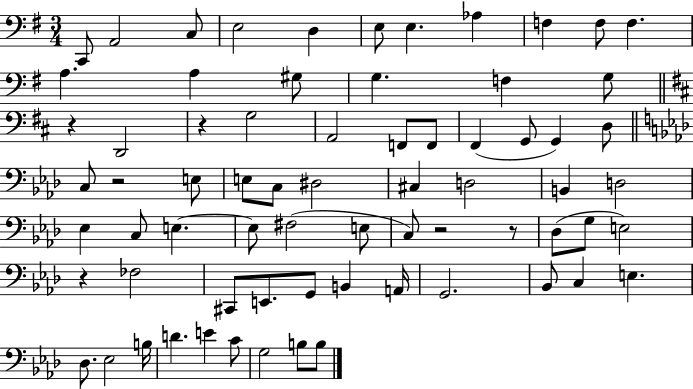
{
  \clef bass
  \numericTimeSignature
  \time 3/4
  \key g \major
  c,8 a,2 c8 | e2 d4 | e8 e4. aes4 | f4 f8 f4. | \break a4. a4 gis8 | g4. f4 g8 | \bar "||" \break \key b \minor r4 d,2 | r4 g2 | a,2 f,8 f,8 | fis,4( g,8 g,4) d8 | \break \bar "||" \break \key aes \major c8 r2 e8 | e8 c8 dis2 | cis4 d2 | b,4 d2 | \break ees4 c8 e4.~ | e8 fis2( e8 | c8) r2 r8 | des8( g8 e2) | \break r4 fes2 | cis,8 e,8. g,8 b,4 a,16 | g,2. | bes,8 c4 e4. | \break des8. ees2 b16 | d'4. e'4 c'8 | g2 b8 b8 | \bar "|."
}